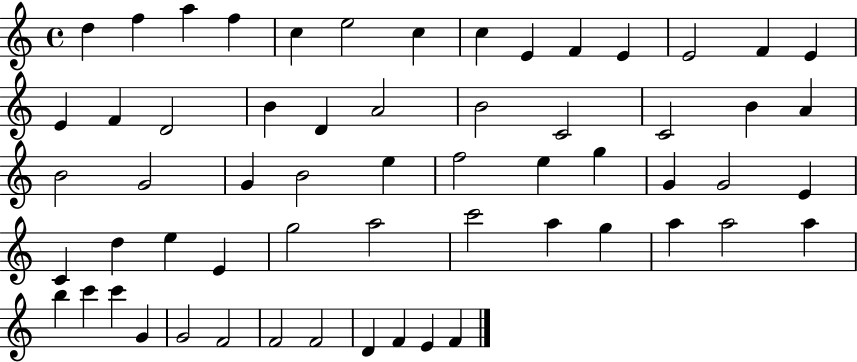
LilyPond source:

{
  \clef treble
  \time 4/4
  \defaultTimeSignature
  \key c \major
  d''4 f''4 a''4 f''4 | c''4 e''2 c''4 | c''4 e'4 f'4 e'4 | e'2 f'4 e'4 | \break e'4 f'4 d'2 | b'4 d'4 a'2 | b'2 c'2 | c'2 b'4 a'4 | \break b'2 g'2 | g'4 b'2 e''4 | f''2 e''4 g''4 | g'4 g'2 e'4 | \break c'4 d''4 e''4 e'4 | g''2 a''2 | c'''2 a''4 g''4 | a''4 a''2 a''4 | \break b''4 c'''4 c'''4 g'4 | g'2 f'2 | f'2 f'2 | d'4 f'4 e'4 f'4 | \break \bar "|."
}